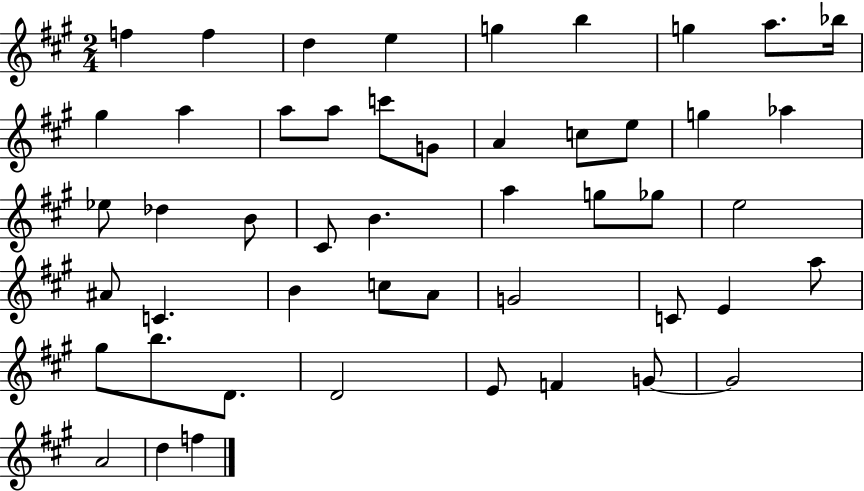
{
  \clef treble
  \numericTimeSignature
  \time 2/4
  \key a \major
  f''4 f''4 | d''4 e''4 | g''4 b''4 | g''4 a''8. bes''16 | \break gis''4 a''4 | a''8 a''8 c'''8 g'8 | a'4 c''8 e''8 | g''4 aes''4 | \break ees''8 des''4 b'8 | cis'8 b'4. | a''4 g''8 ges''8 | e''2 | \break ais'8 c'4. | b'4 c''8 a'8 | g'2 | c'8 e'4 a''8 | \break gis''8 b''8. d'8. | d'2 | e'8 f'4 g'8~ | g'2 | \break a'2 | d''4 f''4 | \bar "|."
}